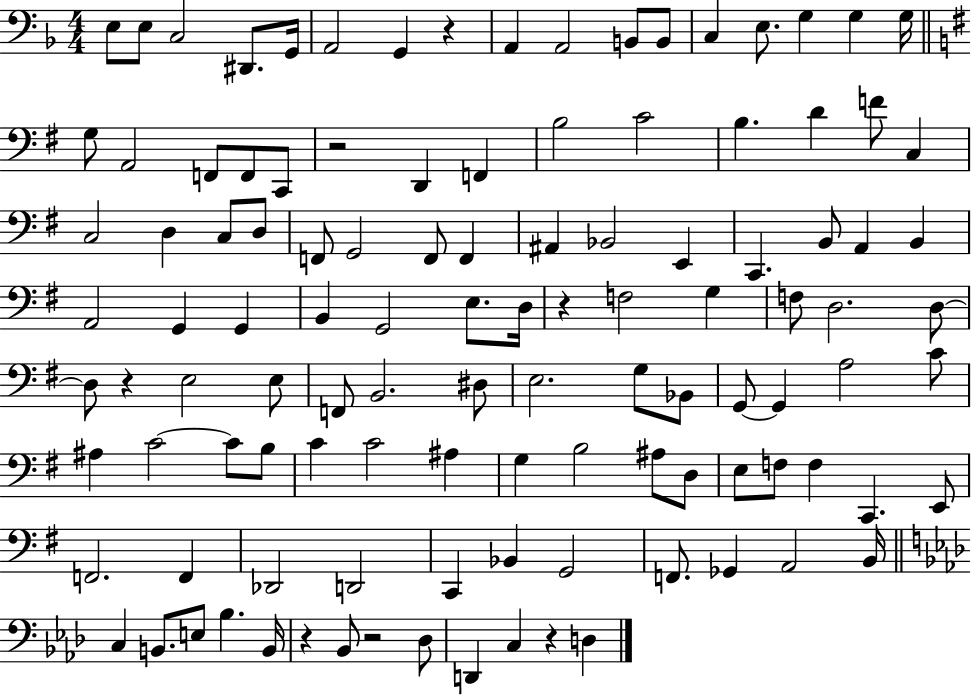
{
  \clef bass
  \numericTimeSignature
  \time 4/4
  \key f \major
  e8 e8 c2 dis,8. g,16 | a,2 g,4 r4 | a,4 a,2 b,8 b,8 | c4 e8. g4 g4 g16 | \break \bar "||" \break \key g \major g8 a,2 f,8 f,8 c,8 | r2 d,4 f,4 | b2 c'2 | b4. d'4 f'8 c4 | \break c2 d4 c8 d8 | f,8 g,2 f,8 f,4 | ais,4 bes,2 e,4 | c,4. b,8 a,4 b,4 | \break a,2 g,4 g,4 | b,4 g,2 e8. d16 | r4 f2 g4 | f8 d2. d8~ | \break d8 r4 e2 e8 | f,8 b,2. dis8 | e2. g8 bes,8 | g,8~ g,4 a2 c'8 | \break ais4 c'2~ c'8 b8 | c'4 c'2 ais4 | g4 b2 ais8 d8 | e8 f8 f4 c,4. e,8 | \break f,2. f,4 | des,2 d,2 | c,4 bes,4 g,2 | f,8. ges,4 a,2 b,16 | \break \bar "||" \break \key aes \major c4 b,8. e8 bes4. b,16 | r4 bes,8 r2 des8 | d,4 c4 r4 d4 | \bar "|."
}